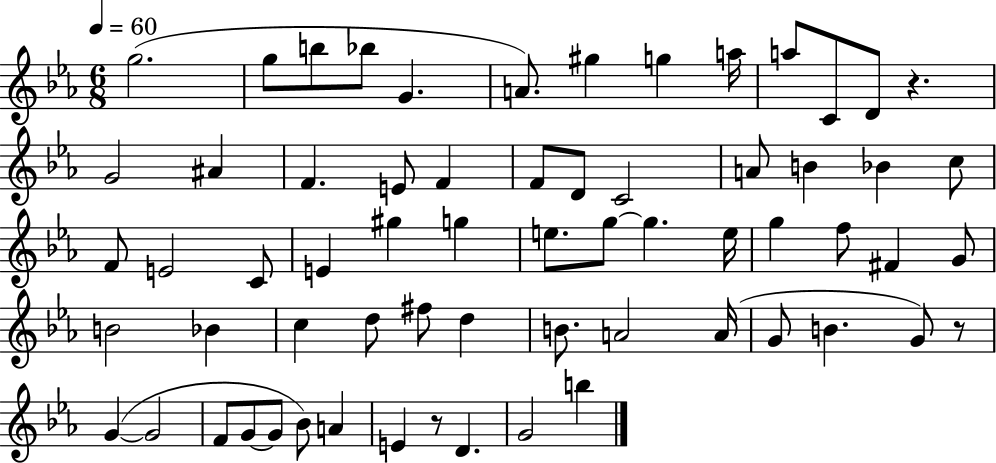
G5/h. G5/e B5/e Bb5/e G4/q. A4/e. G#5/q G5/q A5/s A5/e C4/e D4/e R/q. G4/h A#4/q F4/q. E4/e F4/q F4/e D4/e C4/h A4/e B4/q Bb4/q C5/e F4/e E4/h C4/e E4/q G#5/q G5/q E5/e. G5/e G5/q. E5/s G5/q F5/e F#4/q G4/e B4/h Bb4/q C5/q D5/e F#5/e D5/q B4/e. A4/h A4/s G4/e B4/q. G4/e R/e G4/q G4/h F4/e G4/e G4/e Bb4/e A4/q E4/q R/e D4/q. G4/h B5/q